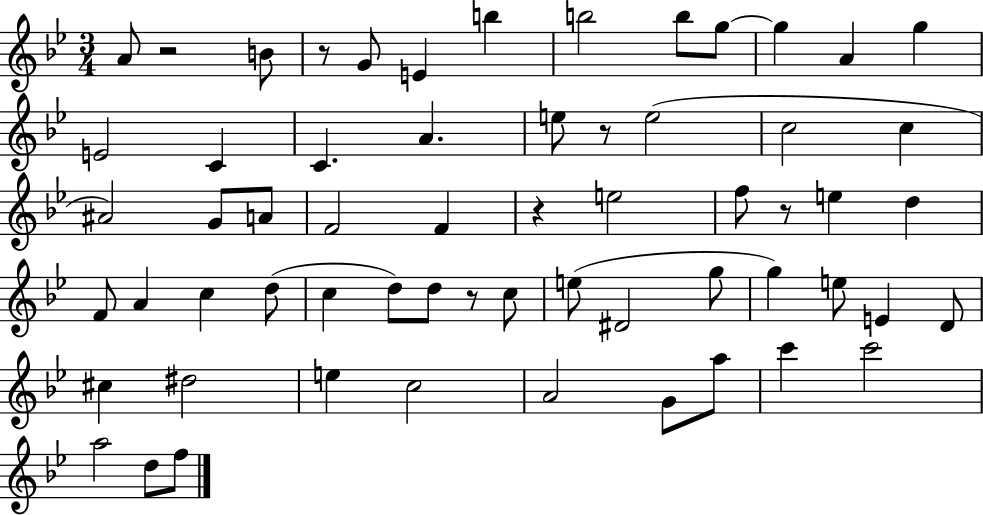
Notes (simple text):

A4/e R/h B4/e R/e G4/e E4/q B5/q B5/h B5/e G5/e G5/q A4/q G5/q E4/h C4/q C4/q. A4/q. E5/e R/e E5/h C5/h C5/q A#4/h G4/e A4/e F4/h F4/q R/q E5/h F5/e R/e E5/q D5/q F4/e A4/q C5/q D5/e C5/q D5/e D5/e R/e C5/e E5/e D#4/h G5/e G5/q E5/e E4/q D4/e C#5/q D#5/h E5/q C5/h A4/h G4/e A5/e C6/q C6/h A5/h D5/e F5/e